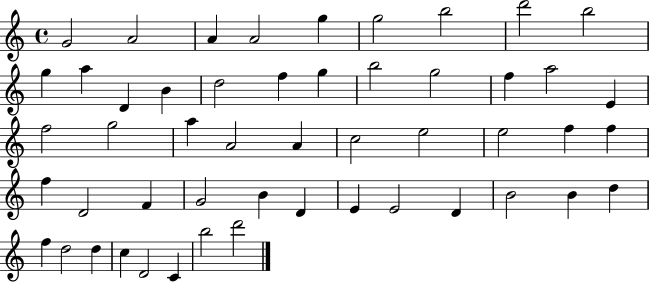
{
  \clef treble
  \time 4/4
  \defaultTimeSignature
  \key c \major
  g'2 a'2 | a'4 a'2 g''4 | g''2 b''2 | d'''2 b''2 | \break g''4 a''4 d'4 b'4 | d''2 f''4 g''4 | b''2 g''2 | f''4 a''2 e'4 | \break f''2 g''2 | a''4 a'2 a'4 | c''2 e''2 | e''2 f''4 f''4 | \break f''4 d'2 f'4 | g'2 b'4 d'4 | e'4 e'2 d'4 | b'2 b'4 d''4 | \break f''4 d''2 d''4 | c''4 d'2 c'4 | b''2 d'''2 | \bar "|."
}